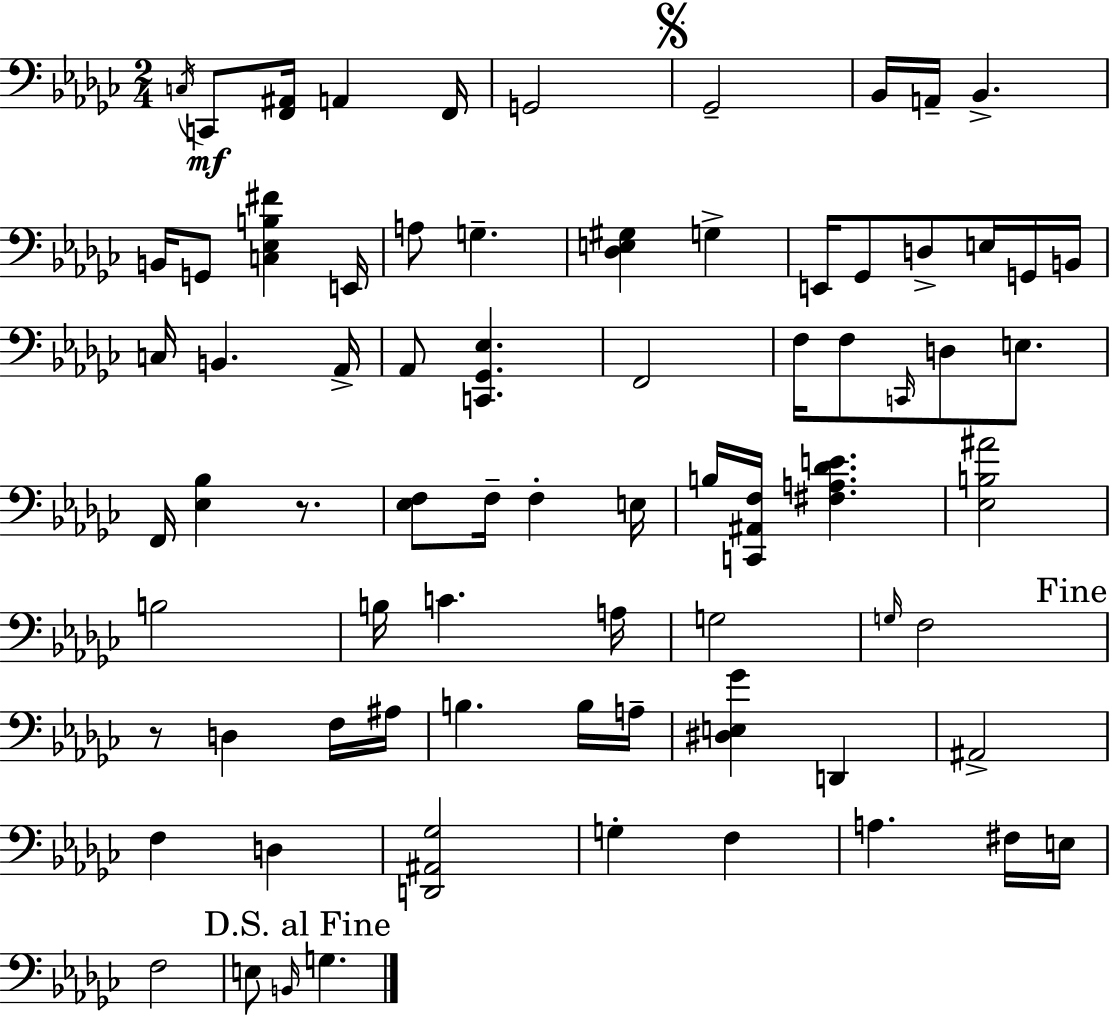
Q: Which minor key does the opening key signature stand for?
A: Eb minor